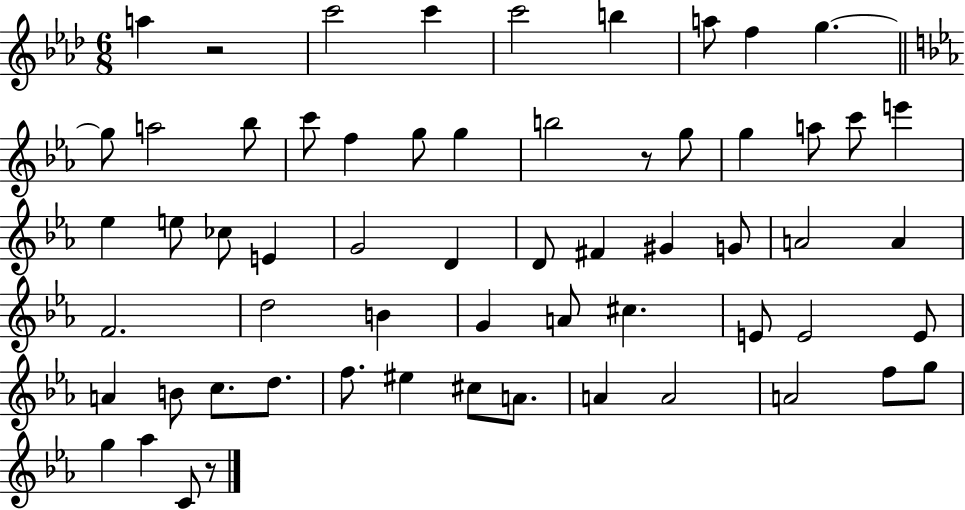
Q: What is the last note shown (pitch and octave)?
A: C4